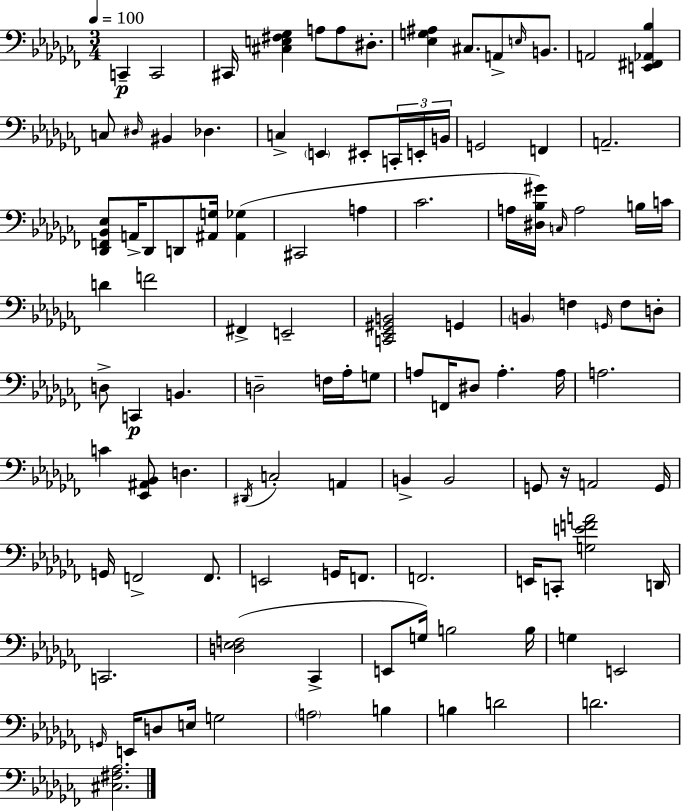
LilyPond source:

{
  \clef bass
  \numericTimeSignature
  \time 3/4
  \key aes \minor
  \tempo 4 = 100
  c,4--\p c,2 | cis,16 <cis e fis ges>4 a8 a8 dis8.-. | <ees g ais>4 cis8. a,8-> \grace { e16 } b,8. | a,2 <e, fis, aes, bes>4 | \break c8 \grace { dis16 } bis,4 des4. | c4-> \parenthesize e,4 eis,8-. \tuplet 3/2 { c,16-. e,16-. b,16 } | g,2 f,4 | a,2.-- | \break <des, f, bes, ees>8 a,16-> des,8 d,8 <ais, g>16 <ais, ges>4( | cis,2 a4 | ces'2. | a16 <dis bes gis'>16) \grace { c16 } a2 b16 c'16 | \break d'4 f'2 | fis,4-> e,2-- | <c, ees, gis, b,>2 g,4 | \parenthesize b,4 f4 \grace { g,16 } f8 d8-. | \break d8-> c,4\p b,4. | d2-- f16 aes16-. g8 | a8 f,16 dis8 a4.-. a16 | a2. | \break c'4 <ees, ais, bes,>8 d4. | \acciaccatura { dis,16 } c2-. a,4 | b,4-> b,2 | g,8 r16 a,2 g,16 | \break g,16 f,2-> f,8. | e,2 g,16 f,8. | f,2. | e,16 c,8-. <g e' f' a'>2 d,16 | \break c,2. | <d ees f>2( ces,4-> | e,8 g16) b2 b16 | g4 e,2 | \break \grace { g,16 } e,16 d8 e16 g2 | \parenthesize a2 b4 | b4 d'2 | d'2. | \break <cis fis aes>2. | \bar "|."
}